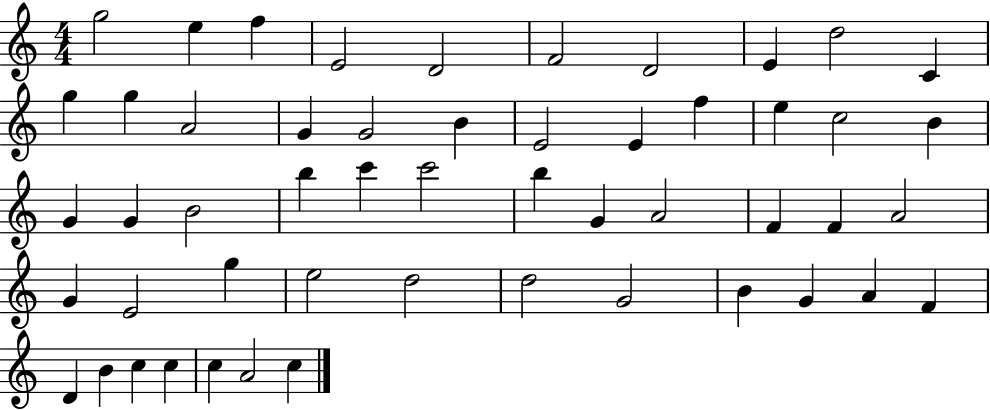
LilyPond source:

{
  \clef treble
  \numericTimeSignature
  \time 4/4
  \key c \major
  g''2 e''4 f''4 | e'2 d'2 | f'2 d'2 | e'4 d''2 c'4 | \break g''4 g''4 a'2 | g'4 g'2 b'4 | e'2 e'4 f''4 | e''4 c''2 b'4 | \break g'4 g'4 b'2 | b''4 c'''4 c'''2 | b''4 g'4 a'2 | f'4 f'4 a'2 | \break g'4 e'2 g''4 | e''2 d''2 | d''2 g'2 | b'4 g'4 a'4 f'4 | \break d'4 b'4 c''4 c''4 | c''4 a'2 c''4 | \bar "|."
}